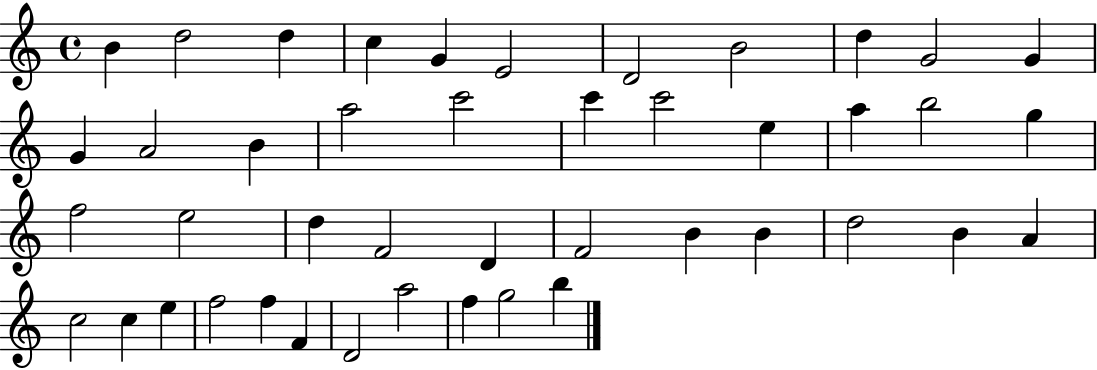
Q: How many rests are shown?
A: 0